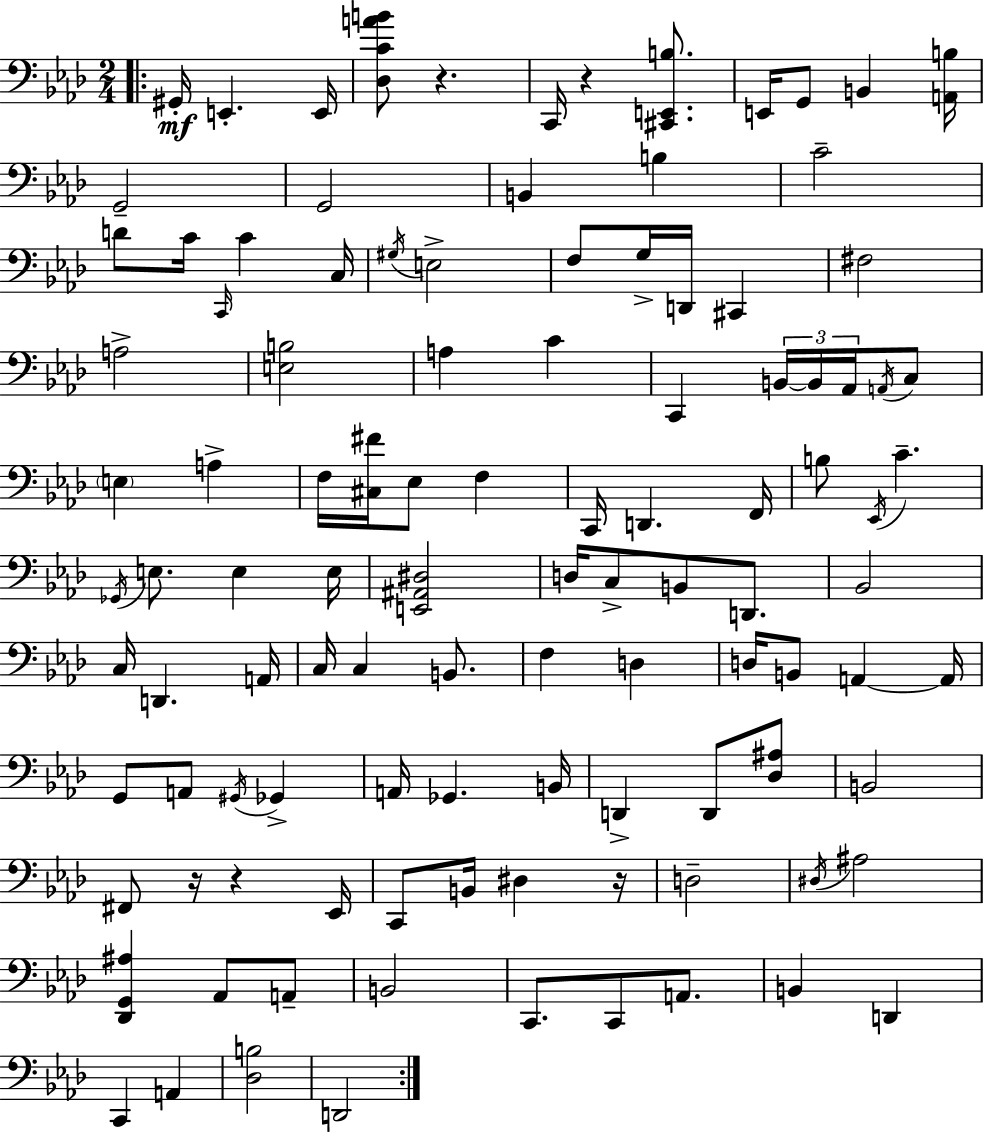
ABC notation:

X:1
T:
M:2/4
L:1/8
K:Ab clef=bass
|: !mf!.^G,,/2 .=E,,3 =E,,/2 | [D,C=A=B] z3 | C,,/2 z2 [^C,,=E,,=B,]3/2 | =E,,/2 G,, =B,,2 [=A,,=B,]/2 |
!tenuto!G,,4 | G,,4 | =B,,2 =B,2 | !tenuto!C4 |
=D C/2 {C,,/2} C2 C,/2 | {/^G,/2} !accent!=E,4 | F, !accent!G,/2 =D,,/2 ^C,,2 | ^F,4 |
!accent!=A,4 | [=E,=B,]4 | =A,2 C2 | C,,2 (3=B,,/2- =B,,/2 A,,/2 {/=A,,/2} C, |
=E,2 !accent!=A,2 | F,/2 [^C,^F]/2 E, =F,2 | C,,/2 =D,,3 F,,/2 | =B, {/E,,/2} !tenuto!C3 |
{/_G,,/2} =E,3/2 =E,2 =E,/2 | [=E,,^A,,^D,]4 | =D,/2 !accent!C, =B,, =D,,3/2 | B,,4 |
C,/2 =D,,3 =A,,/2 | C,/2 C,2 =B,,3/2 | F,2 =D,2 | =D,/2 =B,, =A,,2- =A,,/2 |
G,, =A,, {/^G,,/2} !accent!_G,,2 | =A,,/2 _G,,3 =B,,/2 | !accent!=D,,2 =D,, [_D,^A,] | =B,,4 |
^F,, z/2 z2 E,,/2 | C,, =B,,/2 ^D,2 z/2 | !tenuto!=D,4 | {/^D,/2} ^A,4 |
[D,,G,,^A,]2 _A,, !tenuto!=A,, | =B,,4 | C,,3/2 C,, =A,,3/2 | =B,,2 =D,,2 |
C,,2 =A,,2 | [D,=B,]4 | =D,,4 :|